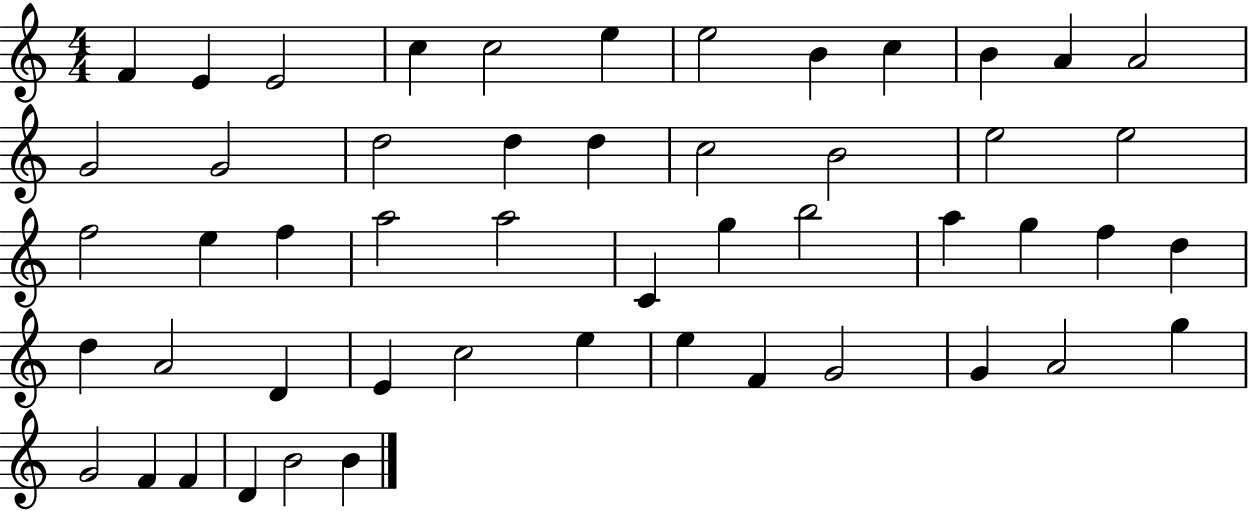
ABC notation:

X:1
T:
M:4/4
L:1/8
K:C
F2 E2 E4 | c2 c4 e2 | e4 B2 c2 | B2 A2 A4 |
G4 G4 | d4 d2 d2 | c4 B4 | e4 e4 |
f4 e2 f2 | a4 a4 | C2 g2 b4 | a2 g2 f2 d2 |
d2 A4 D2 | E2 c4 e2 | e2 F2 G4 | G2 A4 g2 |
G4 F2 F2 | D2 B4 B2 |]